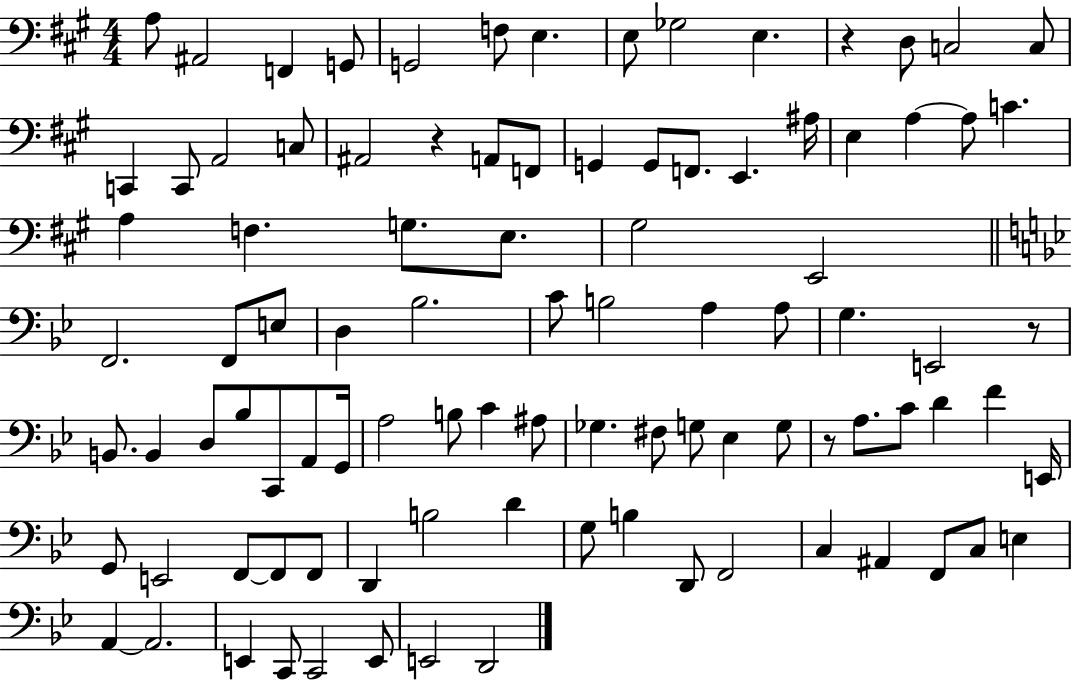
{
  \clef bass
  \numericTimeSignature
  \time 4/4
  \key a \major
  a8 ais,2 f,4 g,8 | g,2 f8 e4. | e8 ges2 e4. | r4 d8 c2 c8 | \break c,4 c,8 a,2 c8 | ais,2 r4 a,8 f,8 | g,4 g,8 f,8. e,4. ais16 | e4 a4~ a8 c'4. | \break a4 f4. g8. e8. | gis2 e,2 | \bar "||" \break \key g \minor f,2. f,8 e8 | d4 bes2. | c'8 b2 a4 a8 | g4. e,2 r8 | \break b,8. b,4 d8 bes8 c,8 a,8 g,16 | a2 b8 c'4 ais8 | ges4. fis8 g8 ees4 g8 | r8 a8. c'8 d'4 f'4 e,16 | \break g,8 e,2 f,8~ f,8 f,8 | d,4 b2 d'4 | g8 b4 d,8 f,2 | c4 ais,4 f,8 c8 e4 | \break a,4~ a,2. | e,4 c,8 c,2 e,8 | e,2 d,2 | \bar "|."
}